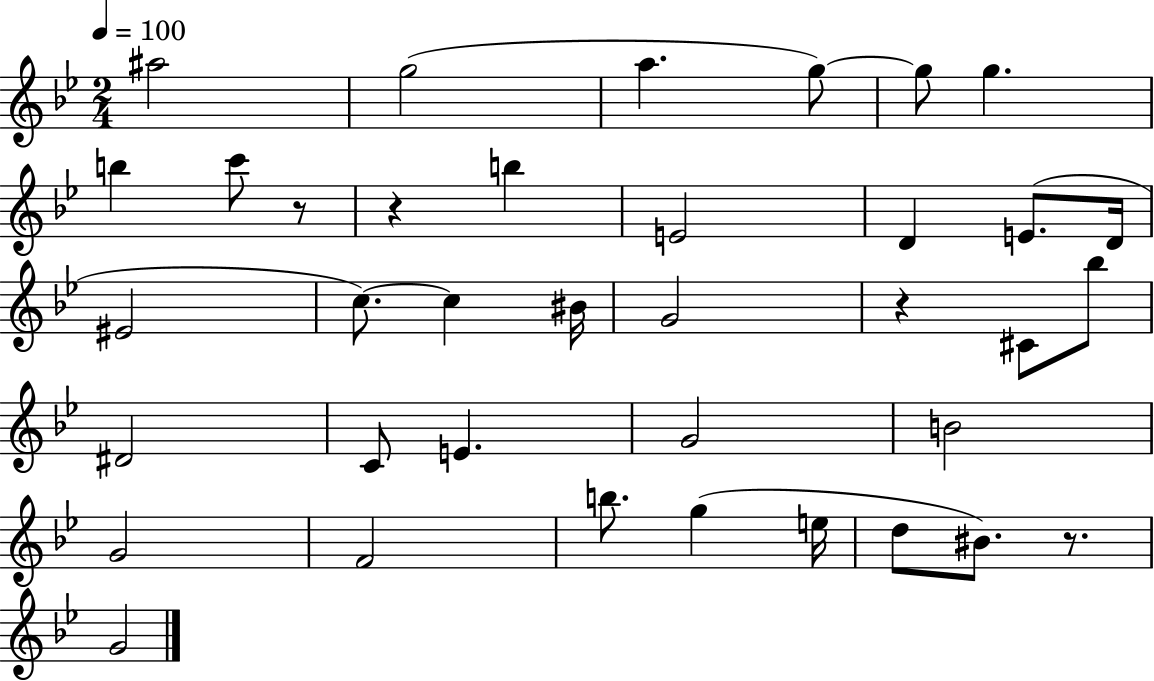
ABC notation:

X:1
T:
M:2/4
L:1/8
Q:1/4=100
K:Bb
^a4 | (g4 | a3 g-) | g g3 |
=b2 c' z | z2 =b2 | =E4 | D2 (=E3/2 D/2 |
^E4 | c3/2-) c2 ^B/2 | G4 | z2 ^C b |
^D4 | C =E3 | G4 | =B4 |
G4 | F4 | =b3/2 (g2 =e/2 | d ^B3/2) z3/2 |
G4 |]